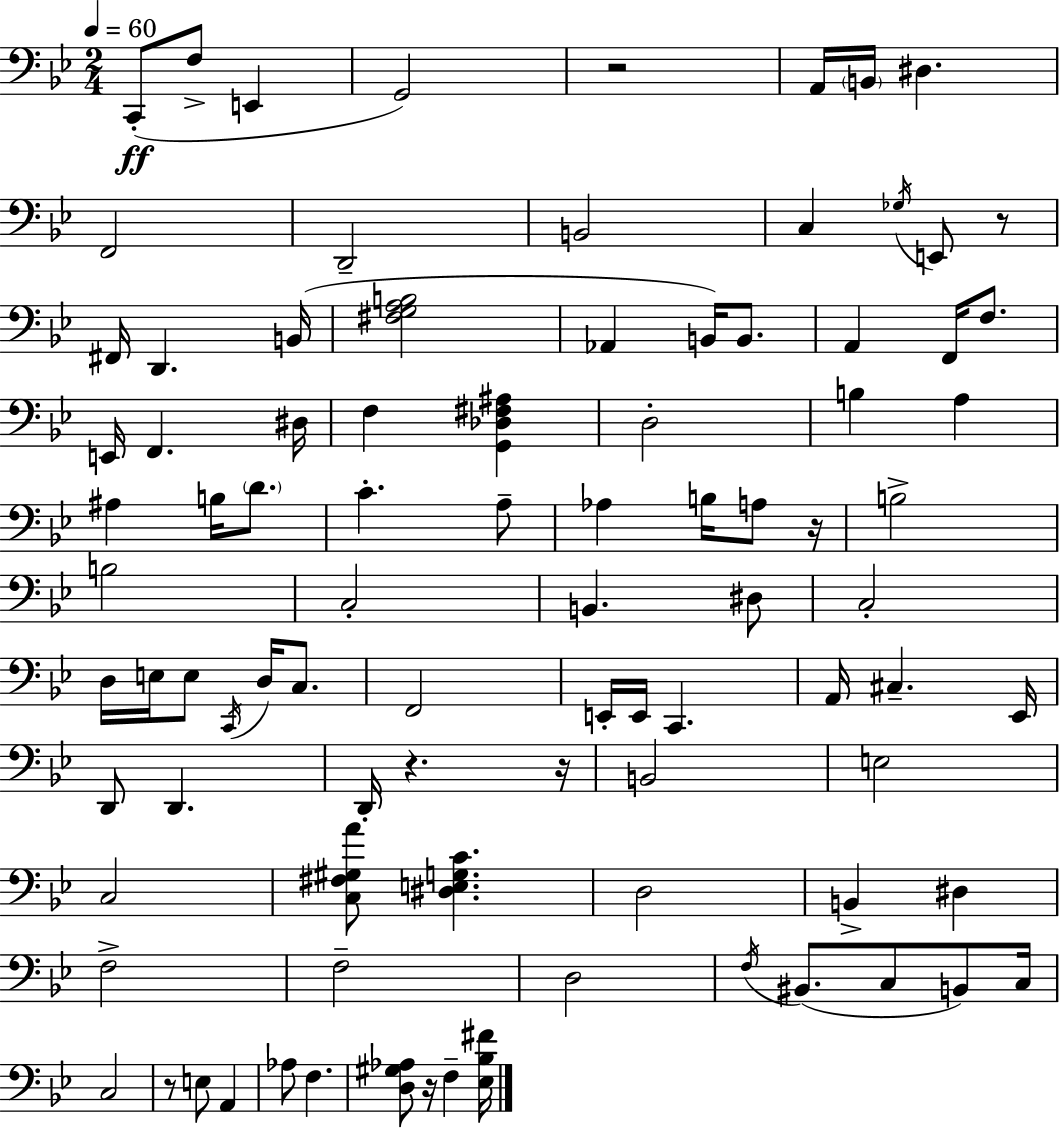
C2/e F3/e E2/q G2/h R/h A2/s B2/s D#3/q. F2/h D2/h B2/h C3/q {Gb3/s} E2/e R/e F#2/s D2/q. B2/s [F#3,G3,A3,B3]/h Ab2/q B2/s B2/e. A2/q F2/s F3/e. E2/s F2/q. D#3/s F3/q [G2,Db3,F#3,A#3]/q D3/h B3/q A3/q A#3/q B3/s D4/e. C4/q. A3/e Ab3/q B3/s A3/e R/s B3/h B3/h C3/h B2/q. D#3/e C3/h D3/s E3/s E3/e {C2/s} D3/s C3/e. F2/h E2/s E2/s C2/q. A2/s C#3/q. Eb2/s D2/e D2/q. D2/s R/q. R/s B2/h E3/h C3/h [C3,F#3,G#3,A4]/e [D#3,E3,G3,C4]/q. D3/h B2/q D#3/q F3/h F3/h D3/h {F3/s} B#2/e. C3/e B2/e C3/s C3/h R/e E3/e A2/q Ab3/e F3/q. [D3,G#3,Ab3]/e R/s F3/q [Eb3,Bb3,F#4]/s